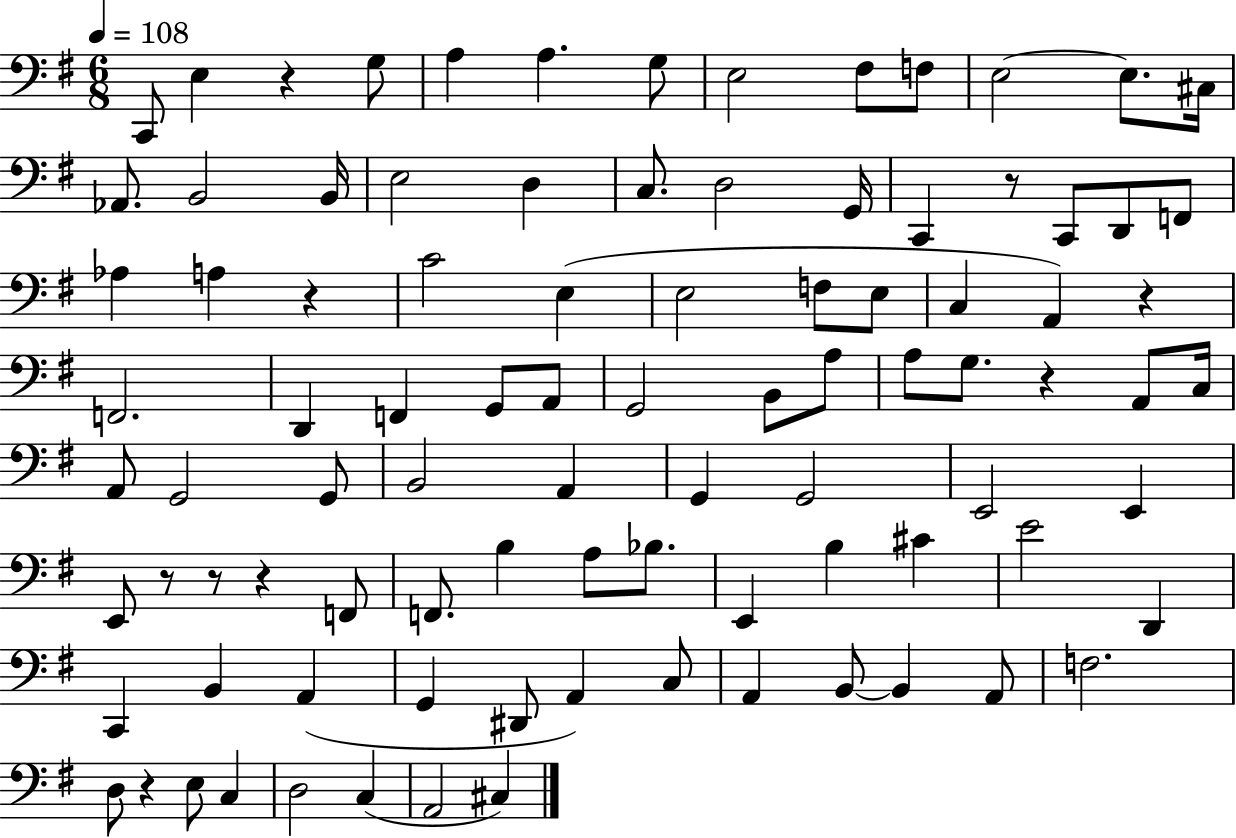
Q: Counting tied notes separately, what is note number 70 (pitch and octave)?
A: D#2